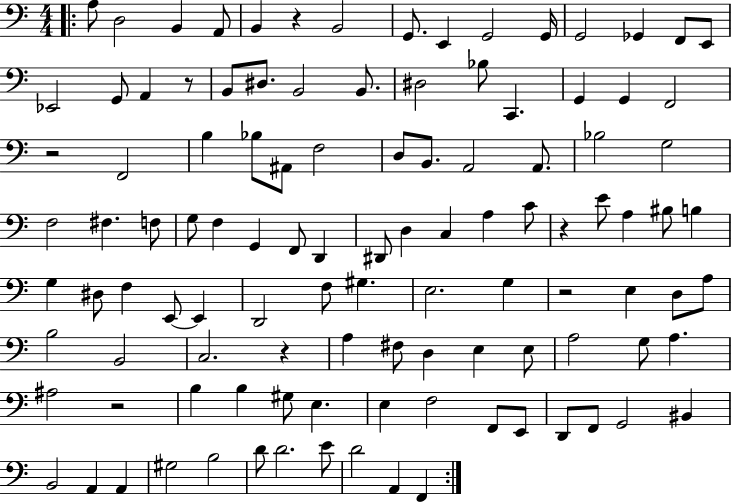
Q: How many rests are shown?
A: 7